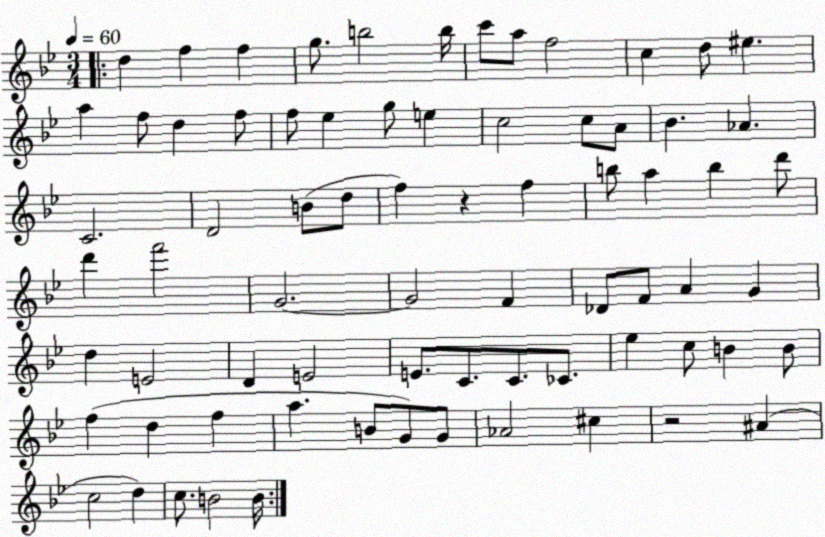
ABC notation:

X:1
T:
M:3/4
L:1/8
Q:1/4=60
K:Bb
|: d2 f2 f2 | g3/2 =b4 =b/2 | c' a f4 | c2 d ^e3 |
a2 f d2 f | f e2 g =e2 | c4 c A | B3 _A3 |
C6 | D4 (=B d | f2) z2 f2 | =b a2 =b2 d' |
d'2 f'4 | G6- | G4 F2 | _D F A2 G2 |
d2 =E4 | D2 =E4 | =E3/2 C3/2 C3/2 _C3/2 | e2 c =B2 =B |
(f2 d2 f2 | a3 =B G) G | _A4 ^c2 | z4 (^A2 |
c4 d2) | c3/2 =B4 =B/2 :|